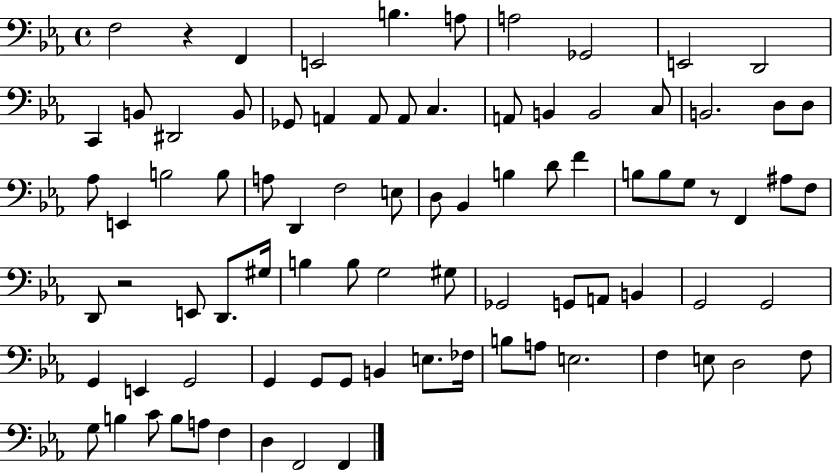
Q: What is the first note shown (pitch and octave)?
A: F3